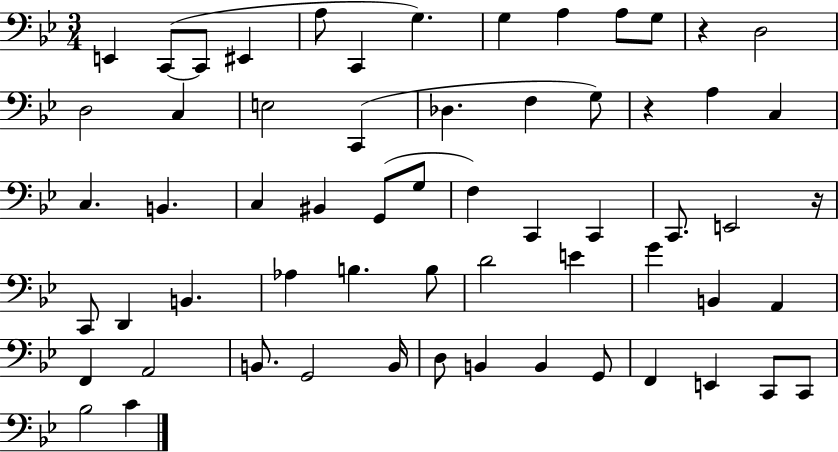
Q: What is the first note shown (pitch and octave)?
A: E2